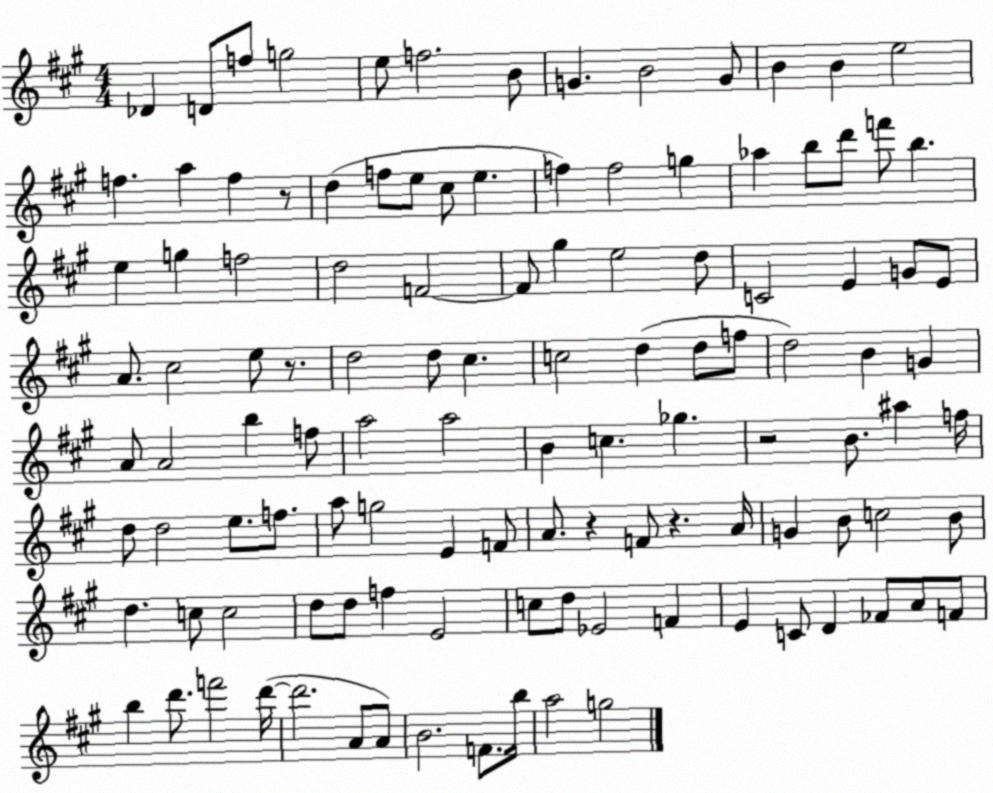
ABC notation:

X:1
T:
M:4/4
L:1/8
K:A
_D2 =D =f =g4 | e =f6 B | =G3 B4 =G | B2 B2 e4 |
=f3 a2 =f2 z | (d2 =f e c e3 | =f2) =f4 =g2 | _a2 b d' =f' b3 |
e2 =g2 =f4 | d4 =F4- | =F g2 e4 d | =C4 E2 =G E |
A3/2 c4 e z3/2 | d4 d c3 | =c4 (d2 d =f | d4) B2 =G2 |
A A4 b2 =f | a4 a4 | B2 =c3 _g3 | z4 B3/2 ^a2 =f/2 |
d d4 e3/2 =f3/2 | a =g4 E2 =F | A3/2 z2 =F z3 A/2 | =G2 B =c4 B |
d3 =c =c4 | d d =f2 E4 | =c d _E4 =F2 | E2 =C D2 _F A =F |
b2 d'3/2 =f'4 (d'/2- | d'6 A A) | B6 =F3/2 b/2 | a4 =g4 |]